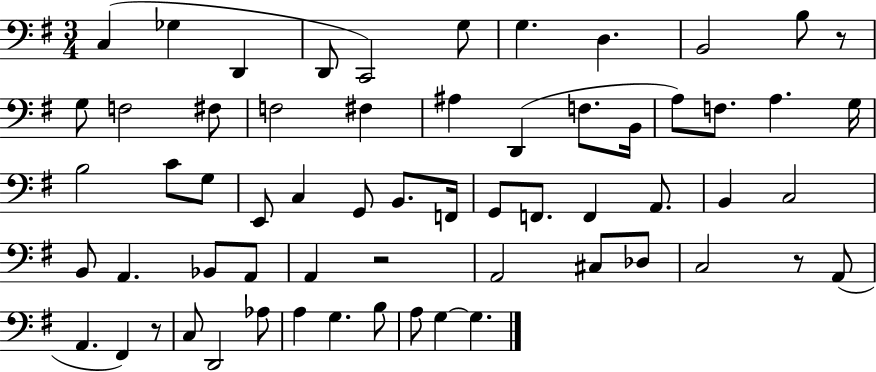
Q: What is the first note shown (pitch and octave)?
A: C3